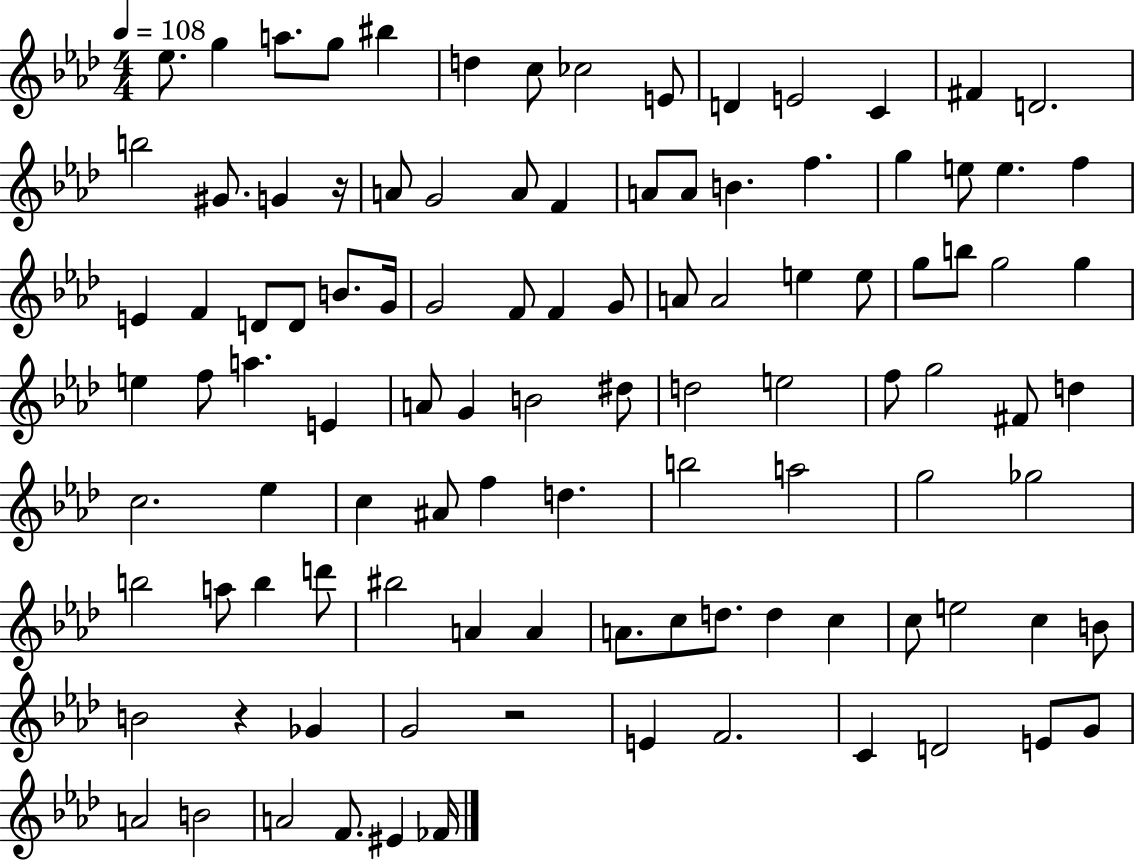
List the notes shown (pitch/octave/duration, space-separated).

Eb5/e. G5/q A5/e. G5/e B#5/q D5/q C5/e Cb5/h E4/e D4/q E4/h C4/q F#4/q D4/h. B5/h G#4/e. G4/q R/s A4/e G4/h A4/e F4/q A4/e A4/e B4/q. F5/q. G5/q E5/e E5/q. F5/q E4/q F4/q D4/e D4/e B4/e. G4/s G4/h F4/e F4/q G4/e A4/e A4/h E5/q E5/e G5/e B5/e G5/h G5/q E5/q F5/e A5/q. E4/q A4/e G4/q B4/h D#5/e D5/h E5/h F5/e G5/h F#4/e D5/q C5/h. Eb5/q C5/q A#4/e F5/q D5/q. B5/h A5/h G5/h Gb5/h B5/h A5/e B5/q D6/e B#5/h A4/q A4/q A4/e. C5/e D5/e. D5/q C5/q C5/e E5/h C5/q B4/e B4/h R/q Gb4/q G4/h R/h E4/q F4/h. C4/q D4/h E4/e G4/e A4/h B4/h A4/h F4/e. E#4/q Fb4/s